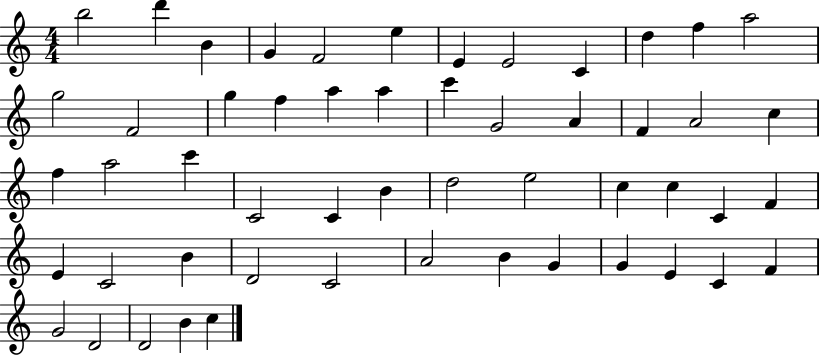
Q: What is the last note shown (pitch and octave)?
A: C5